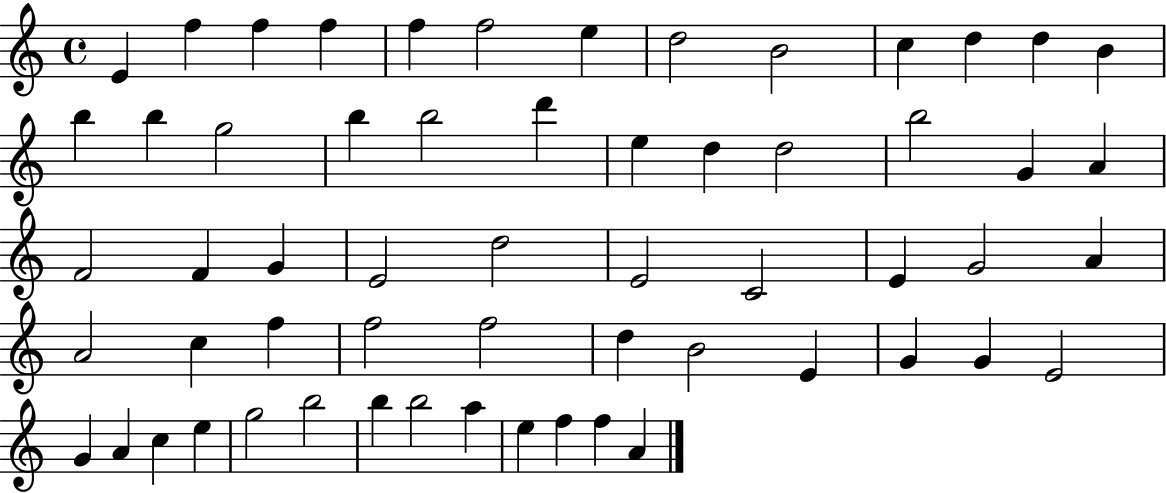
E4/q F5/q F5/q F5/q F5/q F5/h E5/q D5/h B4/h C5/q D5/q D5/q B4/q B5/q B5/q G5/h B5/q B5/h D6/q E5/q D5/q D5/h B5/h G4/q A4/q F4/h F4/q G4/q E4/h D5/h E4/h C4/h E4/q G4/h A4/q A4/h C5/q F5/q F5/h F5/h D5/q B4/h E4/q G4/q G4/q E4/h G4/q A4/q C5/q E5/q G5/h B5/h B5/q B5/h A5/q E5/q F5/q F5/q A4/q